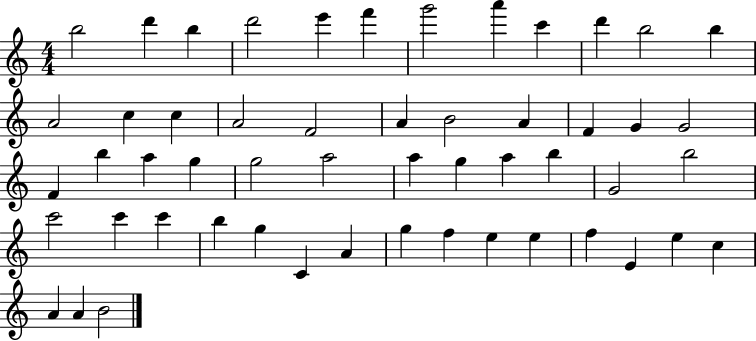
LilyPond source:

{
  \clef treble
  \numericTimeSignature
  \time 4/4
  \key c \major
  b''2 d'''4 b''4 | d'''2 e'''4 f'''4 | g'''2 a'''4 c'''4 | d'''4 b''2 b''4 | \break a'2 c''4 c''4 | a'2 f'2 | a'4 b'2 a'4 | f'4 g'4 g'2 | \break f'4 b''4 a''4 g''4 | g''2 a''2 | a''4 g''4 a''4 b''4 | g'2 b''2 | \break c'''2 c'''4 c'''4 | b''4 g''4 c'4 a'4 | g''4 f''4 e''4 e''4 | f''4 e'4 e''4 c''4 | \break a'4 a'4 b'2 | \bar "|."
}